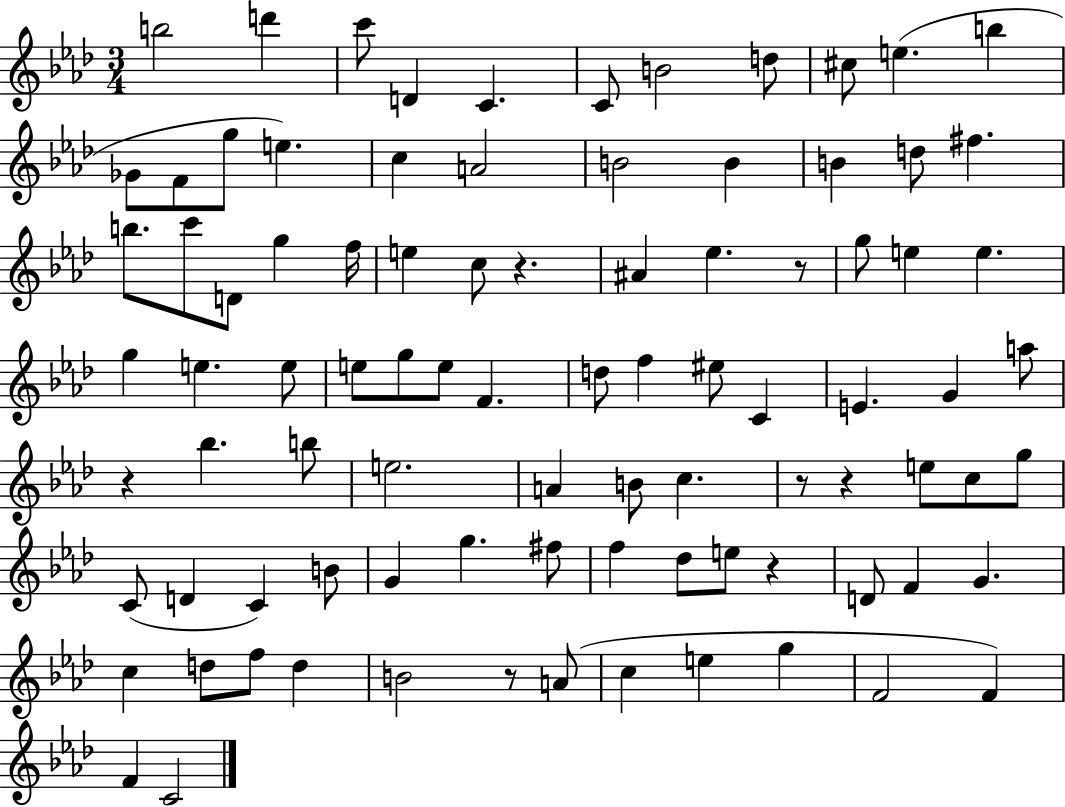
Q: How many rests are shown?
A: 7